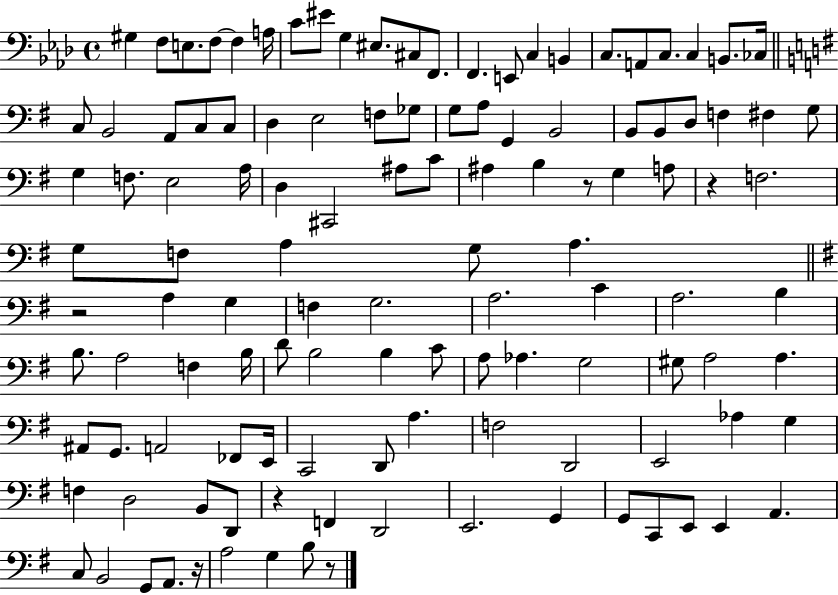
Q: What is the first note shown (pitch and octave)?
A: G#3